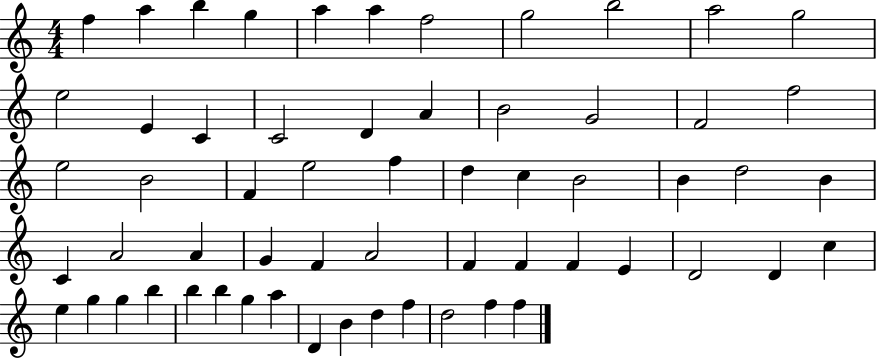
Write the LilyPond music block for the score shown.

{
  \clef treble
  \numericTimeSignature
  \time 4/4
  \key c \major
  f''4 a''4 b''4 g''4 | a''4 a''4 f''2 | g''2 b''2 | a''2 g''2 | \break e''2 e'4 c'4 | c'2 d'4 a'4 | b'2 g'2 | f'2 f''2 | \break e''2 b'2 | f'4 e''2 f''4 | d''4 c''4 b'2 | b'4 d''2 b'4 | \break c'4 a'2 a'4 | g'4 f'4 a'2 | f'4 f'4 f'4 e'4 | d'2 d'4 c''4 | \break e''4 g''4 g''4 b''4 | b''4 b''4 g''4 a''4 | d'4 b'4 d''4 f''4 | d''2 f''4 f''4 | \break \bar "|."
}